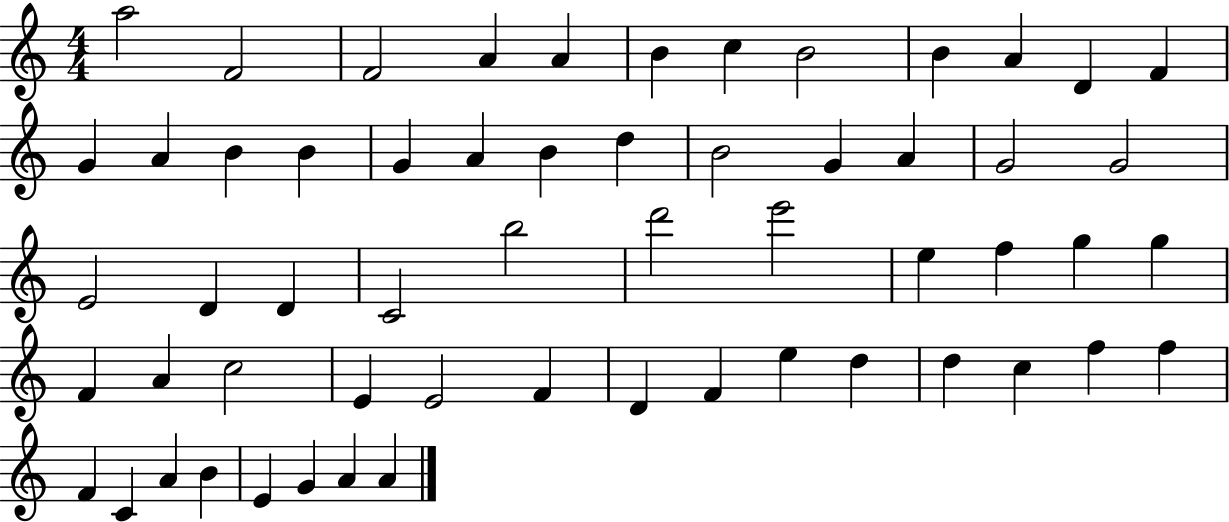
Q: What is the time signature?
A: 4/4